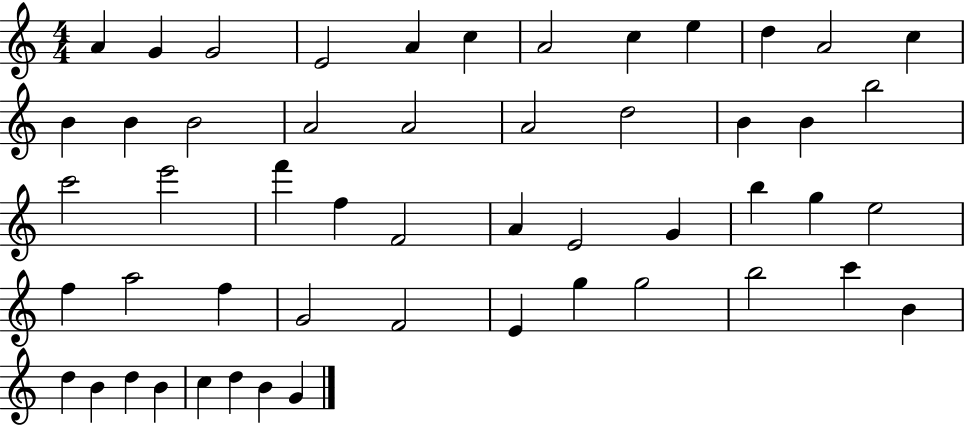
A4/q G4/q G4/h E4/h A4/q C5/q A4/h C5/q E5/q D5/q A4/h C5/q B4/q B4/q B4/h A4/h A4/h A4/h D5/h B4/q B4/q B5/h C6/h E6/h F6/q F5/q F4/h A4/q E4/h G4/q B5/q G5/q E5/h F5/q A5/h F5/q G4/h F4/h E4/q G5/q G5/h B5/h C6/q B4/q D5/q B4/q D5/q B4/q C5/q D5/q B4/q G4/q